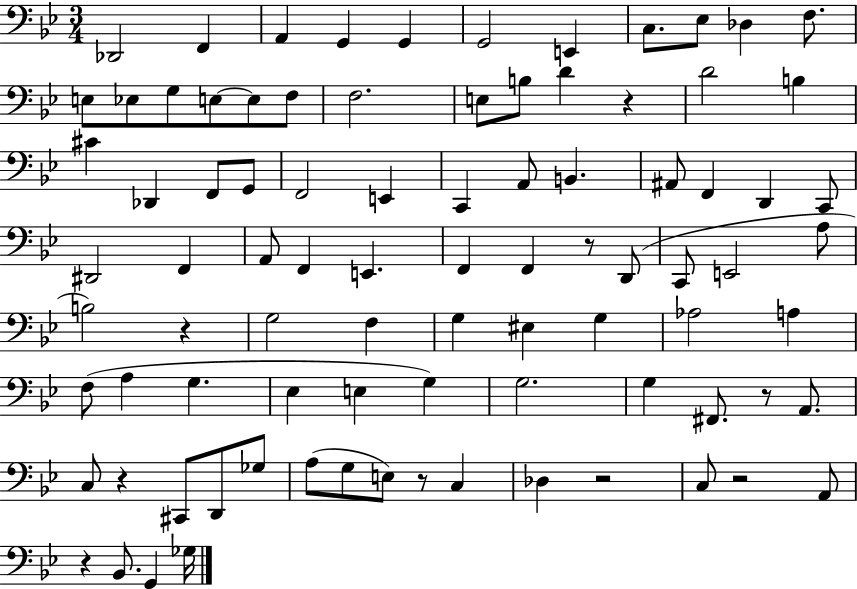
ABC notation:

X:1
T:
M:3/4
L:1/8
K:Bb clef=bass
_D,,4 F,,2 | A,,2 G,,2 G,,2 | G,,4 =E,,2 | C,3/2 E, _D,2 F,3/2 |
=E, _E, G, =E,- =E, F, | F,6 | =E, =B, D2 z2 | D4 =B,2 |
^C2 _D,,2 F,, G,, | F,,4 =E,,2 | C,,2 A,, =B,,3 | ^A,, F,,2 D,,2 C,, |
^D,,4 F,,2 | A,, F,,2 =E,,3 | F,,2 F,,2 z (D,, | C,, =E,,4 A, |
=B,4) z2 | G,4 F,2 | G,2 ^E,2 G,2 | _A,4 =A,2 |
(F, A,2 G,3 | E,2 =E,2 G,2) | G,6 | G,2 ^F,,3/2 z A,,3/2 |
C, z2 ^C,, D,, _G, | (A, G, =E,) z C,2 | _D,2 z4 | C, z4 A,, |
z2 B,,3/2 G,,2 _G,/2 |]